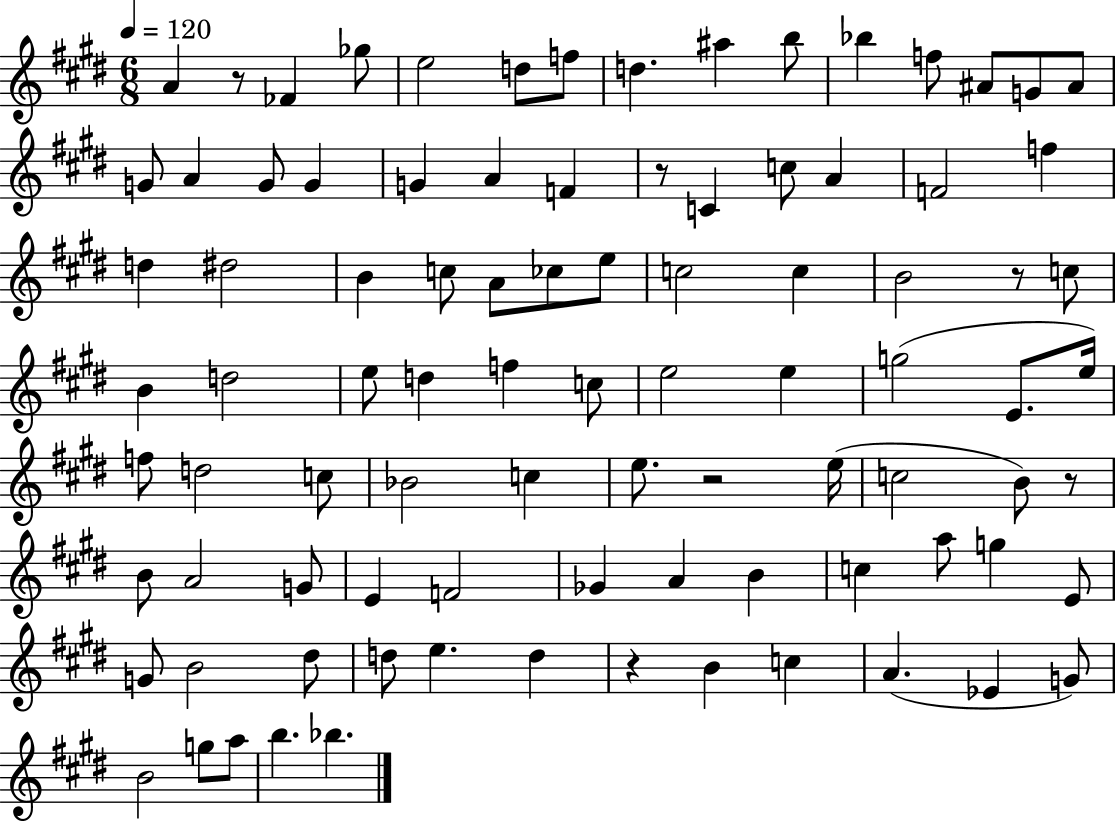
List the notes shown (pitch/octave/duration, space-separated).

A4/q R/e Fb4/q Gb5/e E5/h D5/e F5/e D5/q. A#5/q B5/e Bb5/q F5/e A#4/e G4/e A#4/e G4/e A4/q G4/e G4/q G4/q A4/q F4/q R/e C4/q C5/e A4/q F4/h F5/q D5/q D#5/h B4/q C5/e A4/e Cb5/e E5/e C5/h C5/q B4/h R/e C5/e B4/q D5/h E5/e D5/q F5/q C5/e E5/h E5/q G5/h E4/e. E5/s F5/e D5/h C5/e Bb4/h C5/q E5/e. R/h E5/s C5/h B4/e R/e B4/e A4/h G4/e E4/q F4/h Gb4/q A4/q B4/q C5/q A5/e G5/q E4/e G4/e B4/h D#5/e D5/e E5/q. D5/q R/q B4/q C5/q A4/q. Eb4/q G4/e B4/h G5/e A5/e B5/q. Bb5/q.